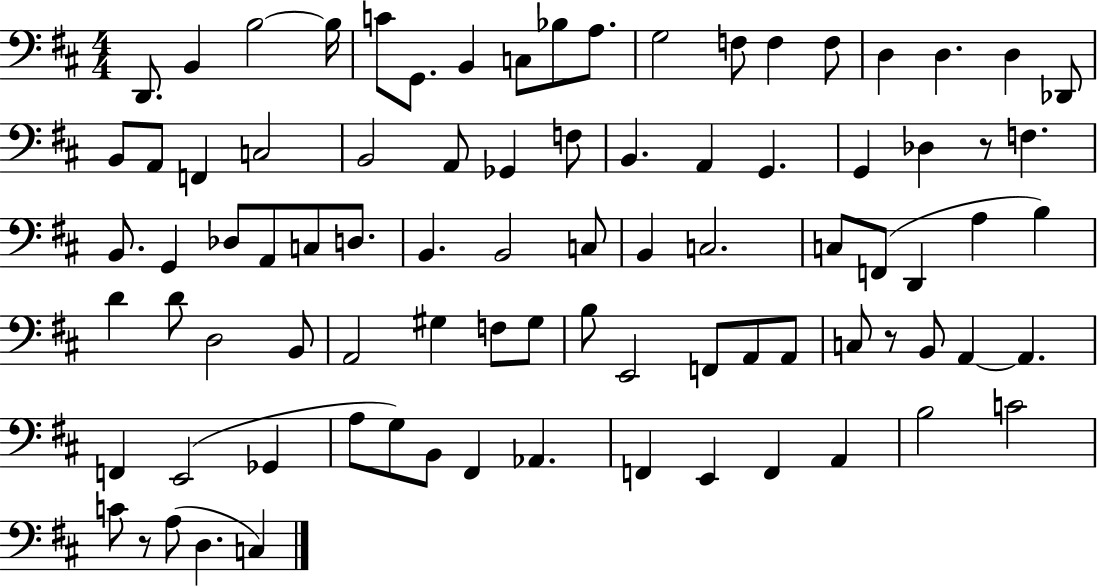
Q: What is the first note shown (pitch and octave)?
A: D2